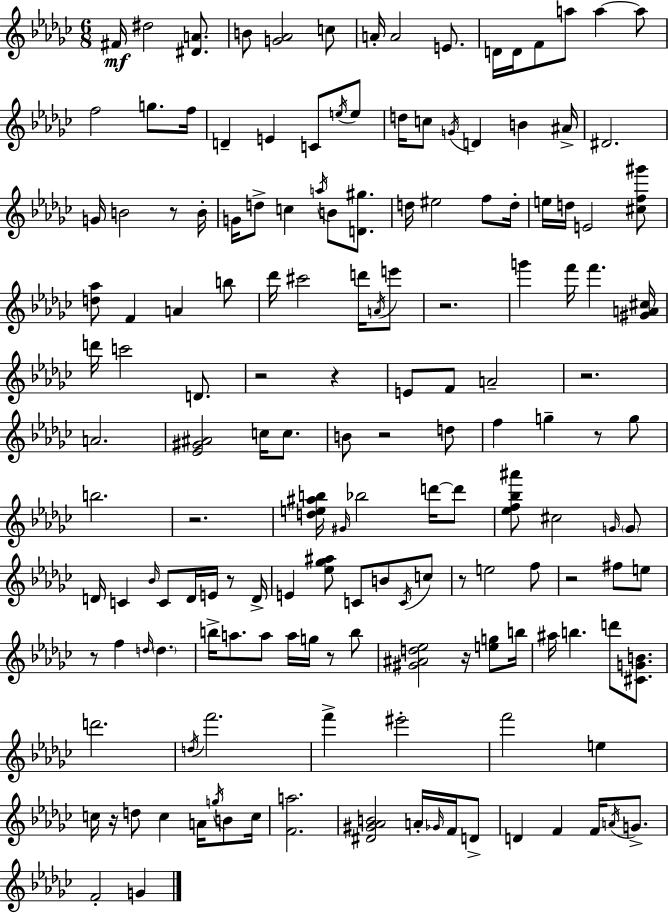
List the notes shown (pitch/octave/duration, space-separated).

F#4/s D#5/h [D#4,A4]/e. B4/e [G4,Ab4]/h C5/e A4/s A4/h E4/e. D4/s D4/s F4/e A5/e A5/q A5/e F5/h G5/e. F5/s D4/q E4/q C4/e {E5/s} E5/e D5/s C5/e {G4/s} D4/q B4/q A#4/s D#4/h. G4/s B4/h R/e B4/s G4/s D5/e C5/q {A5/s} B4/e [D4,G#5]/e. D5/s E#5/h F5/e D5/s E5/s D5/s E4/h [C#5,F5,G#6]/e [D5,Ab5]/e F4/q A4/q B5/e Db6/s C#6/h D6/s {A4/s} E6/e R/h. G6/q F6/s F6/q. [G#4,A4,C#5]/s D6/s C6/h D4/e. R/h R/q E4/e F4/e A4/h R/h. A4/h. [Eb4,G#4,A#4]/h C5/s C5/e. B4/e R/h D5/e F5/q G5/q R/e G5/e B5/h. R/h. [D5,E5,A#5,B5]/s {G#4/s} Bb5/h D6/s D6/e [Eb5,F5,Bb5,A#6]/e C#5/h {G4/s} G4/e D4/s C4/q {Bb4/s} C4/e D4/s E4/s R/e D4/s E4/q [Eb5,Gb5,A#5]/e C4/e B4/e {C4/s} C5/e R/e E5/h F5/e R/h F#5/e E5/e R/e F5/q {D5/s} D5/q. B5/s A5/e. A5/e A5/s G5/s R/e B5/e [G#4,A#4,D5,Eb5]/h R/s [E5,G5]/e B5/s A#5/s B5/q. D6/e [C#4,G4,B4]/e. D6/h. {D5/s} F6/h. F6/q E#6/h F6/h E5/q C5/s R/s D5/e C5/q A4/s {G5/s} B4/e C5/s [F4,A5]/h. [D#4,G#4,Ab4,B4]/h A4/s {Gb4/s} F4/s D4/e D4/q F4/q F4/s {A4/s} G4/e. F4/h G4/q